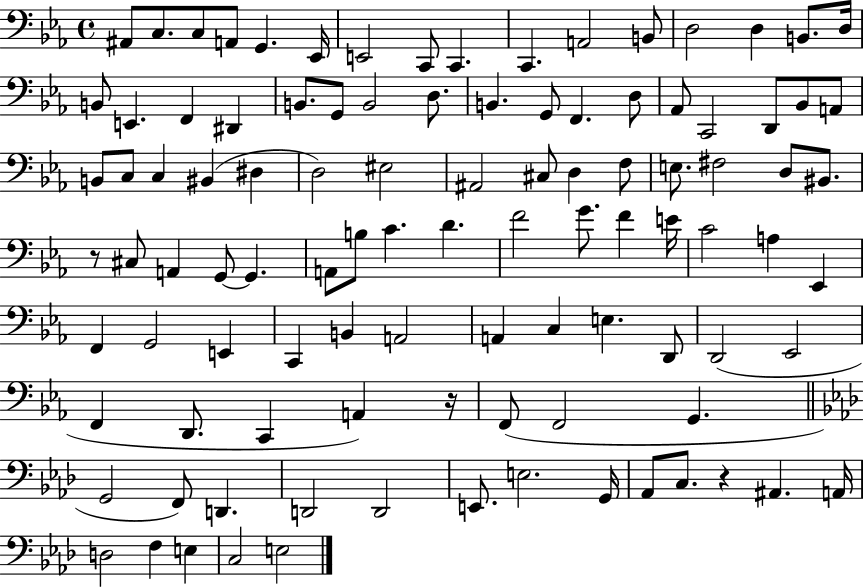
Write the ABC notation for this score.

X:1
T:
M:C
L:1/8
K:Eb clef=bass
^A,, C,3/2 C, =A,, G,,3 E,,/2 | =E,,4 C,, C,,3 | C,,3 =A,,4 =B,, | D,4 D,2 =B,,3/2 D,/2 |
=B,, =E,,3 F,,2 ^D,,2 | =B,,3/2 G,, =B,,4 D,3/2 | =B,,3 G,, F,,3 D, | A,, C,,4 D,, B,, =A,, |
=B,, C, C,2 (^B,,2 ^D,2 | D,4) ^E,4 | ^A,,4 ^C, D,2 F, | =E,3/2 ^F,4 D, ^B,,3/2 |
z ^C, =A,,2 G,,- G,,3 | =A,, =B, C3 D3 | F4 G3/2 F2 =E/2 | C4 =A,2 E,,2 |
F,,2 G,,4 =E,,2 | C,,2 =B,,2 =A,,4 | =A,,2 C,2 =E,3 D,, | (D,,4 E,,4 |
F,,2 D,,3/2 C,,2 =A,,2) z/2 | (F,, F,,4 G,,3 ||
K:Fm clef=bass
G,,4 F,,) =D,,3 | =D,,4 =D,,4 | =E,,3/2 =E,6 G,,/2 | A,, C,3/2 z2 ^A,,3 =A,,/2 |
=D,4 F,2 =E,2 | C,4 =E,4 |]